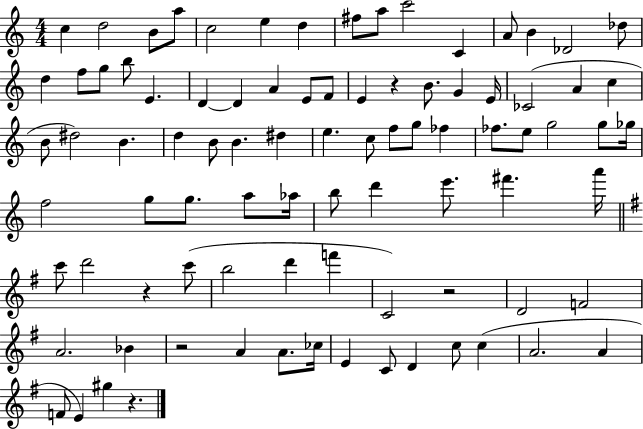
X:1
T:
M:4/4
L:1/8
K:C
c2 d4 B a | c4 e2 d2 | ^f a c'4 C2 | A B2 _D4 _d |
d2 f g b E3 | D2- D2 A2 E F | E2 z2 B3/2 G2 E/2 | (_C4 A2 =c2 |
B ^d4) B3 | d2 B B3 ^d2 | e3 c f g _f2 | _f3/2 e g4 g _g/2 |
f4 g g3/2 a _a/2 | b d'2 e'3/2 ^f'3 a'/2 ||
K:Em
c' d'4 z2 (c' | b4 d'2 =f'2 | C4) z4 | D4 =F4 |
A6 _B2 | z4 A2 A3/2 _c/2 | E2 C D2 c (c2 | A6 A2 |
=F E2) ^g2 z3 |]